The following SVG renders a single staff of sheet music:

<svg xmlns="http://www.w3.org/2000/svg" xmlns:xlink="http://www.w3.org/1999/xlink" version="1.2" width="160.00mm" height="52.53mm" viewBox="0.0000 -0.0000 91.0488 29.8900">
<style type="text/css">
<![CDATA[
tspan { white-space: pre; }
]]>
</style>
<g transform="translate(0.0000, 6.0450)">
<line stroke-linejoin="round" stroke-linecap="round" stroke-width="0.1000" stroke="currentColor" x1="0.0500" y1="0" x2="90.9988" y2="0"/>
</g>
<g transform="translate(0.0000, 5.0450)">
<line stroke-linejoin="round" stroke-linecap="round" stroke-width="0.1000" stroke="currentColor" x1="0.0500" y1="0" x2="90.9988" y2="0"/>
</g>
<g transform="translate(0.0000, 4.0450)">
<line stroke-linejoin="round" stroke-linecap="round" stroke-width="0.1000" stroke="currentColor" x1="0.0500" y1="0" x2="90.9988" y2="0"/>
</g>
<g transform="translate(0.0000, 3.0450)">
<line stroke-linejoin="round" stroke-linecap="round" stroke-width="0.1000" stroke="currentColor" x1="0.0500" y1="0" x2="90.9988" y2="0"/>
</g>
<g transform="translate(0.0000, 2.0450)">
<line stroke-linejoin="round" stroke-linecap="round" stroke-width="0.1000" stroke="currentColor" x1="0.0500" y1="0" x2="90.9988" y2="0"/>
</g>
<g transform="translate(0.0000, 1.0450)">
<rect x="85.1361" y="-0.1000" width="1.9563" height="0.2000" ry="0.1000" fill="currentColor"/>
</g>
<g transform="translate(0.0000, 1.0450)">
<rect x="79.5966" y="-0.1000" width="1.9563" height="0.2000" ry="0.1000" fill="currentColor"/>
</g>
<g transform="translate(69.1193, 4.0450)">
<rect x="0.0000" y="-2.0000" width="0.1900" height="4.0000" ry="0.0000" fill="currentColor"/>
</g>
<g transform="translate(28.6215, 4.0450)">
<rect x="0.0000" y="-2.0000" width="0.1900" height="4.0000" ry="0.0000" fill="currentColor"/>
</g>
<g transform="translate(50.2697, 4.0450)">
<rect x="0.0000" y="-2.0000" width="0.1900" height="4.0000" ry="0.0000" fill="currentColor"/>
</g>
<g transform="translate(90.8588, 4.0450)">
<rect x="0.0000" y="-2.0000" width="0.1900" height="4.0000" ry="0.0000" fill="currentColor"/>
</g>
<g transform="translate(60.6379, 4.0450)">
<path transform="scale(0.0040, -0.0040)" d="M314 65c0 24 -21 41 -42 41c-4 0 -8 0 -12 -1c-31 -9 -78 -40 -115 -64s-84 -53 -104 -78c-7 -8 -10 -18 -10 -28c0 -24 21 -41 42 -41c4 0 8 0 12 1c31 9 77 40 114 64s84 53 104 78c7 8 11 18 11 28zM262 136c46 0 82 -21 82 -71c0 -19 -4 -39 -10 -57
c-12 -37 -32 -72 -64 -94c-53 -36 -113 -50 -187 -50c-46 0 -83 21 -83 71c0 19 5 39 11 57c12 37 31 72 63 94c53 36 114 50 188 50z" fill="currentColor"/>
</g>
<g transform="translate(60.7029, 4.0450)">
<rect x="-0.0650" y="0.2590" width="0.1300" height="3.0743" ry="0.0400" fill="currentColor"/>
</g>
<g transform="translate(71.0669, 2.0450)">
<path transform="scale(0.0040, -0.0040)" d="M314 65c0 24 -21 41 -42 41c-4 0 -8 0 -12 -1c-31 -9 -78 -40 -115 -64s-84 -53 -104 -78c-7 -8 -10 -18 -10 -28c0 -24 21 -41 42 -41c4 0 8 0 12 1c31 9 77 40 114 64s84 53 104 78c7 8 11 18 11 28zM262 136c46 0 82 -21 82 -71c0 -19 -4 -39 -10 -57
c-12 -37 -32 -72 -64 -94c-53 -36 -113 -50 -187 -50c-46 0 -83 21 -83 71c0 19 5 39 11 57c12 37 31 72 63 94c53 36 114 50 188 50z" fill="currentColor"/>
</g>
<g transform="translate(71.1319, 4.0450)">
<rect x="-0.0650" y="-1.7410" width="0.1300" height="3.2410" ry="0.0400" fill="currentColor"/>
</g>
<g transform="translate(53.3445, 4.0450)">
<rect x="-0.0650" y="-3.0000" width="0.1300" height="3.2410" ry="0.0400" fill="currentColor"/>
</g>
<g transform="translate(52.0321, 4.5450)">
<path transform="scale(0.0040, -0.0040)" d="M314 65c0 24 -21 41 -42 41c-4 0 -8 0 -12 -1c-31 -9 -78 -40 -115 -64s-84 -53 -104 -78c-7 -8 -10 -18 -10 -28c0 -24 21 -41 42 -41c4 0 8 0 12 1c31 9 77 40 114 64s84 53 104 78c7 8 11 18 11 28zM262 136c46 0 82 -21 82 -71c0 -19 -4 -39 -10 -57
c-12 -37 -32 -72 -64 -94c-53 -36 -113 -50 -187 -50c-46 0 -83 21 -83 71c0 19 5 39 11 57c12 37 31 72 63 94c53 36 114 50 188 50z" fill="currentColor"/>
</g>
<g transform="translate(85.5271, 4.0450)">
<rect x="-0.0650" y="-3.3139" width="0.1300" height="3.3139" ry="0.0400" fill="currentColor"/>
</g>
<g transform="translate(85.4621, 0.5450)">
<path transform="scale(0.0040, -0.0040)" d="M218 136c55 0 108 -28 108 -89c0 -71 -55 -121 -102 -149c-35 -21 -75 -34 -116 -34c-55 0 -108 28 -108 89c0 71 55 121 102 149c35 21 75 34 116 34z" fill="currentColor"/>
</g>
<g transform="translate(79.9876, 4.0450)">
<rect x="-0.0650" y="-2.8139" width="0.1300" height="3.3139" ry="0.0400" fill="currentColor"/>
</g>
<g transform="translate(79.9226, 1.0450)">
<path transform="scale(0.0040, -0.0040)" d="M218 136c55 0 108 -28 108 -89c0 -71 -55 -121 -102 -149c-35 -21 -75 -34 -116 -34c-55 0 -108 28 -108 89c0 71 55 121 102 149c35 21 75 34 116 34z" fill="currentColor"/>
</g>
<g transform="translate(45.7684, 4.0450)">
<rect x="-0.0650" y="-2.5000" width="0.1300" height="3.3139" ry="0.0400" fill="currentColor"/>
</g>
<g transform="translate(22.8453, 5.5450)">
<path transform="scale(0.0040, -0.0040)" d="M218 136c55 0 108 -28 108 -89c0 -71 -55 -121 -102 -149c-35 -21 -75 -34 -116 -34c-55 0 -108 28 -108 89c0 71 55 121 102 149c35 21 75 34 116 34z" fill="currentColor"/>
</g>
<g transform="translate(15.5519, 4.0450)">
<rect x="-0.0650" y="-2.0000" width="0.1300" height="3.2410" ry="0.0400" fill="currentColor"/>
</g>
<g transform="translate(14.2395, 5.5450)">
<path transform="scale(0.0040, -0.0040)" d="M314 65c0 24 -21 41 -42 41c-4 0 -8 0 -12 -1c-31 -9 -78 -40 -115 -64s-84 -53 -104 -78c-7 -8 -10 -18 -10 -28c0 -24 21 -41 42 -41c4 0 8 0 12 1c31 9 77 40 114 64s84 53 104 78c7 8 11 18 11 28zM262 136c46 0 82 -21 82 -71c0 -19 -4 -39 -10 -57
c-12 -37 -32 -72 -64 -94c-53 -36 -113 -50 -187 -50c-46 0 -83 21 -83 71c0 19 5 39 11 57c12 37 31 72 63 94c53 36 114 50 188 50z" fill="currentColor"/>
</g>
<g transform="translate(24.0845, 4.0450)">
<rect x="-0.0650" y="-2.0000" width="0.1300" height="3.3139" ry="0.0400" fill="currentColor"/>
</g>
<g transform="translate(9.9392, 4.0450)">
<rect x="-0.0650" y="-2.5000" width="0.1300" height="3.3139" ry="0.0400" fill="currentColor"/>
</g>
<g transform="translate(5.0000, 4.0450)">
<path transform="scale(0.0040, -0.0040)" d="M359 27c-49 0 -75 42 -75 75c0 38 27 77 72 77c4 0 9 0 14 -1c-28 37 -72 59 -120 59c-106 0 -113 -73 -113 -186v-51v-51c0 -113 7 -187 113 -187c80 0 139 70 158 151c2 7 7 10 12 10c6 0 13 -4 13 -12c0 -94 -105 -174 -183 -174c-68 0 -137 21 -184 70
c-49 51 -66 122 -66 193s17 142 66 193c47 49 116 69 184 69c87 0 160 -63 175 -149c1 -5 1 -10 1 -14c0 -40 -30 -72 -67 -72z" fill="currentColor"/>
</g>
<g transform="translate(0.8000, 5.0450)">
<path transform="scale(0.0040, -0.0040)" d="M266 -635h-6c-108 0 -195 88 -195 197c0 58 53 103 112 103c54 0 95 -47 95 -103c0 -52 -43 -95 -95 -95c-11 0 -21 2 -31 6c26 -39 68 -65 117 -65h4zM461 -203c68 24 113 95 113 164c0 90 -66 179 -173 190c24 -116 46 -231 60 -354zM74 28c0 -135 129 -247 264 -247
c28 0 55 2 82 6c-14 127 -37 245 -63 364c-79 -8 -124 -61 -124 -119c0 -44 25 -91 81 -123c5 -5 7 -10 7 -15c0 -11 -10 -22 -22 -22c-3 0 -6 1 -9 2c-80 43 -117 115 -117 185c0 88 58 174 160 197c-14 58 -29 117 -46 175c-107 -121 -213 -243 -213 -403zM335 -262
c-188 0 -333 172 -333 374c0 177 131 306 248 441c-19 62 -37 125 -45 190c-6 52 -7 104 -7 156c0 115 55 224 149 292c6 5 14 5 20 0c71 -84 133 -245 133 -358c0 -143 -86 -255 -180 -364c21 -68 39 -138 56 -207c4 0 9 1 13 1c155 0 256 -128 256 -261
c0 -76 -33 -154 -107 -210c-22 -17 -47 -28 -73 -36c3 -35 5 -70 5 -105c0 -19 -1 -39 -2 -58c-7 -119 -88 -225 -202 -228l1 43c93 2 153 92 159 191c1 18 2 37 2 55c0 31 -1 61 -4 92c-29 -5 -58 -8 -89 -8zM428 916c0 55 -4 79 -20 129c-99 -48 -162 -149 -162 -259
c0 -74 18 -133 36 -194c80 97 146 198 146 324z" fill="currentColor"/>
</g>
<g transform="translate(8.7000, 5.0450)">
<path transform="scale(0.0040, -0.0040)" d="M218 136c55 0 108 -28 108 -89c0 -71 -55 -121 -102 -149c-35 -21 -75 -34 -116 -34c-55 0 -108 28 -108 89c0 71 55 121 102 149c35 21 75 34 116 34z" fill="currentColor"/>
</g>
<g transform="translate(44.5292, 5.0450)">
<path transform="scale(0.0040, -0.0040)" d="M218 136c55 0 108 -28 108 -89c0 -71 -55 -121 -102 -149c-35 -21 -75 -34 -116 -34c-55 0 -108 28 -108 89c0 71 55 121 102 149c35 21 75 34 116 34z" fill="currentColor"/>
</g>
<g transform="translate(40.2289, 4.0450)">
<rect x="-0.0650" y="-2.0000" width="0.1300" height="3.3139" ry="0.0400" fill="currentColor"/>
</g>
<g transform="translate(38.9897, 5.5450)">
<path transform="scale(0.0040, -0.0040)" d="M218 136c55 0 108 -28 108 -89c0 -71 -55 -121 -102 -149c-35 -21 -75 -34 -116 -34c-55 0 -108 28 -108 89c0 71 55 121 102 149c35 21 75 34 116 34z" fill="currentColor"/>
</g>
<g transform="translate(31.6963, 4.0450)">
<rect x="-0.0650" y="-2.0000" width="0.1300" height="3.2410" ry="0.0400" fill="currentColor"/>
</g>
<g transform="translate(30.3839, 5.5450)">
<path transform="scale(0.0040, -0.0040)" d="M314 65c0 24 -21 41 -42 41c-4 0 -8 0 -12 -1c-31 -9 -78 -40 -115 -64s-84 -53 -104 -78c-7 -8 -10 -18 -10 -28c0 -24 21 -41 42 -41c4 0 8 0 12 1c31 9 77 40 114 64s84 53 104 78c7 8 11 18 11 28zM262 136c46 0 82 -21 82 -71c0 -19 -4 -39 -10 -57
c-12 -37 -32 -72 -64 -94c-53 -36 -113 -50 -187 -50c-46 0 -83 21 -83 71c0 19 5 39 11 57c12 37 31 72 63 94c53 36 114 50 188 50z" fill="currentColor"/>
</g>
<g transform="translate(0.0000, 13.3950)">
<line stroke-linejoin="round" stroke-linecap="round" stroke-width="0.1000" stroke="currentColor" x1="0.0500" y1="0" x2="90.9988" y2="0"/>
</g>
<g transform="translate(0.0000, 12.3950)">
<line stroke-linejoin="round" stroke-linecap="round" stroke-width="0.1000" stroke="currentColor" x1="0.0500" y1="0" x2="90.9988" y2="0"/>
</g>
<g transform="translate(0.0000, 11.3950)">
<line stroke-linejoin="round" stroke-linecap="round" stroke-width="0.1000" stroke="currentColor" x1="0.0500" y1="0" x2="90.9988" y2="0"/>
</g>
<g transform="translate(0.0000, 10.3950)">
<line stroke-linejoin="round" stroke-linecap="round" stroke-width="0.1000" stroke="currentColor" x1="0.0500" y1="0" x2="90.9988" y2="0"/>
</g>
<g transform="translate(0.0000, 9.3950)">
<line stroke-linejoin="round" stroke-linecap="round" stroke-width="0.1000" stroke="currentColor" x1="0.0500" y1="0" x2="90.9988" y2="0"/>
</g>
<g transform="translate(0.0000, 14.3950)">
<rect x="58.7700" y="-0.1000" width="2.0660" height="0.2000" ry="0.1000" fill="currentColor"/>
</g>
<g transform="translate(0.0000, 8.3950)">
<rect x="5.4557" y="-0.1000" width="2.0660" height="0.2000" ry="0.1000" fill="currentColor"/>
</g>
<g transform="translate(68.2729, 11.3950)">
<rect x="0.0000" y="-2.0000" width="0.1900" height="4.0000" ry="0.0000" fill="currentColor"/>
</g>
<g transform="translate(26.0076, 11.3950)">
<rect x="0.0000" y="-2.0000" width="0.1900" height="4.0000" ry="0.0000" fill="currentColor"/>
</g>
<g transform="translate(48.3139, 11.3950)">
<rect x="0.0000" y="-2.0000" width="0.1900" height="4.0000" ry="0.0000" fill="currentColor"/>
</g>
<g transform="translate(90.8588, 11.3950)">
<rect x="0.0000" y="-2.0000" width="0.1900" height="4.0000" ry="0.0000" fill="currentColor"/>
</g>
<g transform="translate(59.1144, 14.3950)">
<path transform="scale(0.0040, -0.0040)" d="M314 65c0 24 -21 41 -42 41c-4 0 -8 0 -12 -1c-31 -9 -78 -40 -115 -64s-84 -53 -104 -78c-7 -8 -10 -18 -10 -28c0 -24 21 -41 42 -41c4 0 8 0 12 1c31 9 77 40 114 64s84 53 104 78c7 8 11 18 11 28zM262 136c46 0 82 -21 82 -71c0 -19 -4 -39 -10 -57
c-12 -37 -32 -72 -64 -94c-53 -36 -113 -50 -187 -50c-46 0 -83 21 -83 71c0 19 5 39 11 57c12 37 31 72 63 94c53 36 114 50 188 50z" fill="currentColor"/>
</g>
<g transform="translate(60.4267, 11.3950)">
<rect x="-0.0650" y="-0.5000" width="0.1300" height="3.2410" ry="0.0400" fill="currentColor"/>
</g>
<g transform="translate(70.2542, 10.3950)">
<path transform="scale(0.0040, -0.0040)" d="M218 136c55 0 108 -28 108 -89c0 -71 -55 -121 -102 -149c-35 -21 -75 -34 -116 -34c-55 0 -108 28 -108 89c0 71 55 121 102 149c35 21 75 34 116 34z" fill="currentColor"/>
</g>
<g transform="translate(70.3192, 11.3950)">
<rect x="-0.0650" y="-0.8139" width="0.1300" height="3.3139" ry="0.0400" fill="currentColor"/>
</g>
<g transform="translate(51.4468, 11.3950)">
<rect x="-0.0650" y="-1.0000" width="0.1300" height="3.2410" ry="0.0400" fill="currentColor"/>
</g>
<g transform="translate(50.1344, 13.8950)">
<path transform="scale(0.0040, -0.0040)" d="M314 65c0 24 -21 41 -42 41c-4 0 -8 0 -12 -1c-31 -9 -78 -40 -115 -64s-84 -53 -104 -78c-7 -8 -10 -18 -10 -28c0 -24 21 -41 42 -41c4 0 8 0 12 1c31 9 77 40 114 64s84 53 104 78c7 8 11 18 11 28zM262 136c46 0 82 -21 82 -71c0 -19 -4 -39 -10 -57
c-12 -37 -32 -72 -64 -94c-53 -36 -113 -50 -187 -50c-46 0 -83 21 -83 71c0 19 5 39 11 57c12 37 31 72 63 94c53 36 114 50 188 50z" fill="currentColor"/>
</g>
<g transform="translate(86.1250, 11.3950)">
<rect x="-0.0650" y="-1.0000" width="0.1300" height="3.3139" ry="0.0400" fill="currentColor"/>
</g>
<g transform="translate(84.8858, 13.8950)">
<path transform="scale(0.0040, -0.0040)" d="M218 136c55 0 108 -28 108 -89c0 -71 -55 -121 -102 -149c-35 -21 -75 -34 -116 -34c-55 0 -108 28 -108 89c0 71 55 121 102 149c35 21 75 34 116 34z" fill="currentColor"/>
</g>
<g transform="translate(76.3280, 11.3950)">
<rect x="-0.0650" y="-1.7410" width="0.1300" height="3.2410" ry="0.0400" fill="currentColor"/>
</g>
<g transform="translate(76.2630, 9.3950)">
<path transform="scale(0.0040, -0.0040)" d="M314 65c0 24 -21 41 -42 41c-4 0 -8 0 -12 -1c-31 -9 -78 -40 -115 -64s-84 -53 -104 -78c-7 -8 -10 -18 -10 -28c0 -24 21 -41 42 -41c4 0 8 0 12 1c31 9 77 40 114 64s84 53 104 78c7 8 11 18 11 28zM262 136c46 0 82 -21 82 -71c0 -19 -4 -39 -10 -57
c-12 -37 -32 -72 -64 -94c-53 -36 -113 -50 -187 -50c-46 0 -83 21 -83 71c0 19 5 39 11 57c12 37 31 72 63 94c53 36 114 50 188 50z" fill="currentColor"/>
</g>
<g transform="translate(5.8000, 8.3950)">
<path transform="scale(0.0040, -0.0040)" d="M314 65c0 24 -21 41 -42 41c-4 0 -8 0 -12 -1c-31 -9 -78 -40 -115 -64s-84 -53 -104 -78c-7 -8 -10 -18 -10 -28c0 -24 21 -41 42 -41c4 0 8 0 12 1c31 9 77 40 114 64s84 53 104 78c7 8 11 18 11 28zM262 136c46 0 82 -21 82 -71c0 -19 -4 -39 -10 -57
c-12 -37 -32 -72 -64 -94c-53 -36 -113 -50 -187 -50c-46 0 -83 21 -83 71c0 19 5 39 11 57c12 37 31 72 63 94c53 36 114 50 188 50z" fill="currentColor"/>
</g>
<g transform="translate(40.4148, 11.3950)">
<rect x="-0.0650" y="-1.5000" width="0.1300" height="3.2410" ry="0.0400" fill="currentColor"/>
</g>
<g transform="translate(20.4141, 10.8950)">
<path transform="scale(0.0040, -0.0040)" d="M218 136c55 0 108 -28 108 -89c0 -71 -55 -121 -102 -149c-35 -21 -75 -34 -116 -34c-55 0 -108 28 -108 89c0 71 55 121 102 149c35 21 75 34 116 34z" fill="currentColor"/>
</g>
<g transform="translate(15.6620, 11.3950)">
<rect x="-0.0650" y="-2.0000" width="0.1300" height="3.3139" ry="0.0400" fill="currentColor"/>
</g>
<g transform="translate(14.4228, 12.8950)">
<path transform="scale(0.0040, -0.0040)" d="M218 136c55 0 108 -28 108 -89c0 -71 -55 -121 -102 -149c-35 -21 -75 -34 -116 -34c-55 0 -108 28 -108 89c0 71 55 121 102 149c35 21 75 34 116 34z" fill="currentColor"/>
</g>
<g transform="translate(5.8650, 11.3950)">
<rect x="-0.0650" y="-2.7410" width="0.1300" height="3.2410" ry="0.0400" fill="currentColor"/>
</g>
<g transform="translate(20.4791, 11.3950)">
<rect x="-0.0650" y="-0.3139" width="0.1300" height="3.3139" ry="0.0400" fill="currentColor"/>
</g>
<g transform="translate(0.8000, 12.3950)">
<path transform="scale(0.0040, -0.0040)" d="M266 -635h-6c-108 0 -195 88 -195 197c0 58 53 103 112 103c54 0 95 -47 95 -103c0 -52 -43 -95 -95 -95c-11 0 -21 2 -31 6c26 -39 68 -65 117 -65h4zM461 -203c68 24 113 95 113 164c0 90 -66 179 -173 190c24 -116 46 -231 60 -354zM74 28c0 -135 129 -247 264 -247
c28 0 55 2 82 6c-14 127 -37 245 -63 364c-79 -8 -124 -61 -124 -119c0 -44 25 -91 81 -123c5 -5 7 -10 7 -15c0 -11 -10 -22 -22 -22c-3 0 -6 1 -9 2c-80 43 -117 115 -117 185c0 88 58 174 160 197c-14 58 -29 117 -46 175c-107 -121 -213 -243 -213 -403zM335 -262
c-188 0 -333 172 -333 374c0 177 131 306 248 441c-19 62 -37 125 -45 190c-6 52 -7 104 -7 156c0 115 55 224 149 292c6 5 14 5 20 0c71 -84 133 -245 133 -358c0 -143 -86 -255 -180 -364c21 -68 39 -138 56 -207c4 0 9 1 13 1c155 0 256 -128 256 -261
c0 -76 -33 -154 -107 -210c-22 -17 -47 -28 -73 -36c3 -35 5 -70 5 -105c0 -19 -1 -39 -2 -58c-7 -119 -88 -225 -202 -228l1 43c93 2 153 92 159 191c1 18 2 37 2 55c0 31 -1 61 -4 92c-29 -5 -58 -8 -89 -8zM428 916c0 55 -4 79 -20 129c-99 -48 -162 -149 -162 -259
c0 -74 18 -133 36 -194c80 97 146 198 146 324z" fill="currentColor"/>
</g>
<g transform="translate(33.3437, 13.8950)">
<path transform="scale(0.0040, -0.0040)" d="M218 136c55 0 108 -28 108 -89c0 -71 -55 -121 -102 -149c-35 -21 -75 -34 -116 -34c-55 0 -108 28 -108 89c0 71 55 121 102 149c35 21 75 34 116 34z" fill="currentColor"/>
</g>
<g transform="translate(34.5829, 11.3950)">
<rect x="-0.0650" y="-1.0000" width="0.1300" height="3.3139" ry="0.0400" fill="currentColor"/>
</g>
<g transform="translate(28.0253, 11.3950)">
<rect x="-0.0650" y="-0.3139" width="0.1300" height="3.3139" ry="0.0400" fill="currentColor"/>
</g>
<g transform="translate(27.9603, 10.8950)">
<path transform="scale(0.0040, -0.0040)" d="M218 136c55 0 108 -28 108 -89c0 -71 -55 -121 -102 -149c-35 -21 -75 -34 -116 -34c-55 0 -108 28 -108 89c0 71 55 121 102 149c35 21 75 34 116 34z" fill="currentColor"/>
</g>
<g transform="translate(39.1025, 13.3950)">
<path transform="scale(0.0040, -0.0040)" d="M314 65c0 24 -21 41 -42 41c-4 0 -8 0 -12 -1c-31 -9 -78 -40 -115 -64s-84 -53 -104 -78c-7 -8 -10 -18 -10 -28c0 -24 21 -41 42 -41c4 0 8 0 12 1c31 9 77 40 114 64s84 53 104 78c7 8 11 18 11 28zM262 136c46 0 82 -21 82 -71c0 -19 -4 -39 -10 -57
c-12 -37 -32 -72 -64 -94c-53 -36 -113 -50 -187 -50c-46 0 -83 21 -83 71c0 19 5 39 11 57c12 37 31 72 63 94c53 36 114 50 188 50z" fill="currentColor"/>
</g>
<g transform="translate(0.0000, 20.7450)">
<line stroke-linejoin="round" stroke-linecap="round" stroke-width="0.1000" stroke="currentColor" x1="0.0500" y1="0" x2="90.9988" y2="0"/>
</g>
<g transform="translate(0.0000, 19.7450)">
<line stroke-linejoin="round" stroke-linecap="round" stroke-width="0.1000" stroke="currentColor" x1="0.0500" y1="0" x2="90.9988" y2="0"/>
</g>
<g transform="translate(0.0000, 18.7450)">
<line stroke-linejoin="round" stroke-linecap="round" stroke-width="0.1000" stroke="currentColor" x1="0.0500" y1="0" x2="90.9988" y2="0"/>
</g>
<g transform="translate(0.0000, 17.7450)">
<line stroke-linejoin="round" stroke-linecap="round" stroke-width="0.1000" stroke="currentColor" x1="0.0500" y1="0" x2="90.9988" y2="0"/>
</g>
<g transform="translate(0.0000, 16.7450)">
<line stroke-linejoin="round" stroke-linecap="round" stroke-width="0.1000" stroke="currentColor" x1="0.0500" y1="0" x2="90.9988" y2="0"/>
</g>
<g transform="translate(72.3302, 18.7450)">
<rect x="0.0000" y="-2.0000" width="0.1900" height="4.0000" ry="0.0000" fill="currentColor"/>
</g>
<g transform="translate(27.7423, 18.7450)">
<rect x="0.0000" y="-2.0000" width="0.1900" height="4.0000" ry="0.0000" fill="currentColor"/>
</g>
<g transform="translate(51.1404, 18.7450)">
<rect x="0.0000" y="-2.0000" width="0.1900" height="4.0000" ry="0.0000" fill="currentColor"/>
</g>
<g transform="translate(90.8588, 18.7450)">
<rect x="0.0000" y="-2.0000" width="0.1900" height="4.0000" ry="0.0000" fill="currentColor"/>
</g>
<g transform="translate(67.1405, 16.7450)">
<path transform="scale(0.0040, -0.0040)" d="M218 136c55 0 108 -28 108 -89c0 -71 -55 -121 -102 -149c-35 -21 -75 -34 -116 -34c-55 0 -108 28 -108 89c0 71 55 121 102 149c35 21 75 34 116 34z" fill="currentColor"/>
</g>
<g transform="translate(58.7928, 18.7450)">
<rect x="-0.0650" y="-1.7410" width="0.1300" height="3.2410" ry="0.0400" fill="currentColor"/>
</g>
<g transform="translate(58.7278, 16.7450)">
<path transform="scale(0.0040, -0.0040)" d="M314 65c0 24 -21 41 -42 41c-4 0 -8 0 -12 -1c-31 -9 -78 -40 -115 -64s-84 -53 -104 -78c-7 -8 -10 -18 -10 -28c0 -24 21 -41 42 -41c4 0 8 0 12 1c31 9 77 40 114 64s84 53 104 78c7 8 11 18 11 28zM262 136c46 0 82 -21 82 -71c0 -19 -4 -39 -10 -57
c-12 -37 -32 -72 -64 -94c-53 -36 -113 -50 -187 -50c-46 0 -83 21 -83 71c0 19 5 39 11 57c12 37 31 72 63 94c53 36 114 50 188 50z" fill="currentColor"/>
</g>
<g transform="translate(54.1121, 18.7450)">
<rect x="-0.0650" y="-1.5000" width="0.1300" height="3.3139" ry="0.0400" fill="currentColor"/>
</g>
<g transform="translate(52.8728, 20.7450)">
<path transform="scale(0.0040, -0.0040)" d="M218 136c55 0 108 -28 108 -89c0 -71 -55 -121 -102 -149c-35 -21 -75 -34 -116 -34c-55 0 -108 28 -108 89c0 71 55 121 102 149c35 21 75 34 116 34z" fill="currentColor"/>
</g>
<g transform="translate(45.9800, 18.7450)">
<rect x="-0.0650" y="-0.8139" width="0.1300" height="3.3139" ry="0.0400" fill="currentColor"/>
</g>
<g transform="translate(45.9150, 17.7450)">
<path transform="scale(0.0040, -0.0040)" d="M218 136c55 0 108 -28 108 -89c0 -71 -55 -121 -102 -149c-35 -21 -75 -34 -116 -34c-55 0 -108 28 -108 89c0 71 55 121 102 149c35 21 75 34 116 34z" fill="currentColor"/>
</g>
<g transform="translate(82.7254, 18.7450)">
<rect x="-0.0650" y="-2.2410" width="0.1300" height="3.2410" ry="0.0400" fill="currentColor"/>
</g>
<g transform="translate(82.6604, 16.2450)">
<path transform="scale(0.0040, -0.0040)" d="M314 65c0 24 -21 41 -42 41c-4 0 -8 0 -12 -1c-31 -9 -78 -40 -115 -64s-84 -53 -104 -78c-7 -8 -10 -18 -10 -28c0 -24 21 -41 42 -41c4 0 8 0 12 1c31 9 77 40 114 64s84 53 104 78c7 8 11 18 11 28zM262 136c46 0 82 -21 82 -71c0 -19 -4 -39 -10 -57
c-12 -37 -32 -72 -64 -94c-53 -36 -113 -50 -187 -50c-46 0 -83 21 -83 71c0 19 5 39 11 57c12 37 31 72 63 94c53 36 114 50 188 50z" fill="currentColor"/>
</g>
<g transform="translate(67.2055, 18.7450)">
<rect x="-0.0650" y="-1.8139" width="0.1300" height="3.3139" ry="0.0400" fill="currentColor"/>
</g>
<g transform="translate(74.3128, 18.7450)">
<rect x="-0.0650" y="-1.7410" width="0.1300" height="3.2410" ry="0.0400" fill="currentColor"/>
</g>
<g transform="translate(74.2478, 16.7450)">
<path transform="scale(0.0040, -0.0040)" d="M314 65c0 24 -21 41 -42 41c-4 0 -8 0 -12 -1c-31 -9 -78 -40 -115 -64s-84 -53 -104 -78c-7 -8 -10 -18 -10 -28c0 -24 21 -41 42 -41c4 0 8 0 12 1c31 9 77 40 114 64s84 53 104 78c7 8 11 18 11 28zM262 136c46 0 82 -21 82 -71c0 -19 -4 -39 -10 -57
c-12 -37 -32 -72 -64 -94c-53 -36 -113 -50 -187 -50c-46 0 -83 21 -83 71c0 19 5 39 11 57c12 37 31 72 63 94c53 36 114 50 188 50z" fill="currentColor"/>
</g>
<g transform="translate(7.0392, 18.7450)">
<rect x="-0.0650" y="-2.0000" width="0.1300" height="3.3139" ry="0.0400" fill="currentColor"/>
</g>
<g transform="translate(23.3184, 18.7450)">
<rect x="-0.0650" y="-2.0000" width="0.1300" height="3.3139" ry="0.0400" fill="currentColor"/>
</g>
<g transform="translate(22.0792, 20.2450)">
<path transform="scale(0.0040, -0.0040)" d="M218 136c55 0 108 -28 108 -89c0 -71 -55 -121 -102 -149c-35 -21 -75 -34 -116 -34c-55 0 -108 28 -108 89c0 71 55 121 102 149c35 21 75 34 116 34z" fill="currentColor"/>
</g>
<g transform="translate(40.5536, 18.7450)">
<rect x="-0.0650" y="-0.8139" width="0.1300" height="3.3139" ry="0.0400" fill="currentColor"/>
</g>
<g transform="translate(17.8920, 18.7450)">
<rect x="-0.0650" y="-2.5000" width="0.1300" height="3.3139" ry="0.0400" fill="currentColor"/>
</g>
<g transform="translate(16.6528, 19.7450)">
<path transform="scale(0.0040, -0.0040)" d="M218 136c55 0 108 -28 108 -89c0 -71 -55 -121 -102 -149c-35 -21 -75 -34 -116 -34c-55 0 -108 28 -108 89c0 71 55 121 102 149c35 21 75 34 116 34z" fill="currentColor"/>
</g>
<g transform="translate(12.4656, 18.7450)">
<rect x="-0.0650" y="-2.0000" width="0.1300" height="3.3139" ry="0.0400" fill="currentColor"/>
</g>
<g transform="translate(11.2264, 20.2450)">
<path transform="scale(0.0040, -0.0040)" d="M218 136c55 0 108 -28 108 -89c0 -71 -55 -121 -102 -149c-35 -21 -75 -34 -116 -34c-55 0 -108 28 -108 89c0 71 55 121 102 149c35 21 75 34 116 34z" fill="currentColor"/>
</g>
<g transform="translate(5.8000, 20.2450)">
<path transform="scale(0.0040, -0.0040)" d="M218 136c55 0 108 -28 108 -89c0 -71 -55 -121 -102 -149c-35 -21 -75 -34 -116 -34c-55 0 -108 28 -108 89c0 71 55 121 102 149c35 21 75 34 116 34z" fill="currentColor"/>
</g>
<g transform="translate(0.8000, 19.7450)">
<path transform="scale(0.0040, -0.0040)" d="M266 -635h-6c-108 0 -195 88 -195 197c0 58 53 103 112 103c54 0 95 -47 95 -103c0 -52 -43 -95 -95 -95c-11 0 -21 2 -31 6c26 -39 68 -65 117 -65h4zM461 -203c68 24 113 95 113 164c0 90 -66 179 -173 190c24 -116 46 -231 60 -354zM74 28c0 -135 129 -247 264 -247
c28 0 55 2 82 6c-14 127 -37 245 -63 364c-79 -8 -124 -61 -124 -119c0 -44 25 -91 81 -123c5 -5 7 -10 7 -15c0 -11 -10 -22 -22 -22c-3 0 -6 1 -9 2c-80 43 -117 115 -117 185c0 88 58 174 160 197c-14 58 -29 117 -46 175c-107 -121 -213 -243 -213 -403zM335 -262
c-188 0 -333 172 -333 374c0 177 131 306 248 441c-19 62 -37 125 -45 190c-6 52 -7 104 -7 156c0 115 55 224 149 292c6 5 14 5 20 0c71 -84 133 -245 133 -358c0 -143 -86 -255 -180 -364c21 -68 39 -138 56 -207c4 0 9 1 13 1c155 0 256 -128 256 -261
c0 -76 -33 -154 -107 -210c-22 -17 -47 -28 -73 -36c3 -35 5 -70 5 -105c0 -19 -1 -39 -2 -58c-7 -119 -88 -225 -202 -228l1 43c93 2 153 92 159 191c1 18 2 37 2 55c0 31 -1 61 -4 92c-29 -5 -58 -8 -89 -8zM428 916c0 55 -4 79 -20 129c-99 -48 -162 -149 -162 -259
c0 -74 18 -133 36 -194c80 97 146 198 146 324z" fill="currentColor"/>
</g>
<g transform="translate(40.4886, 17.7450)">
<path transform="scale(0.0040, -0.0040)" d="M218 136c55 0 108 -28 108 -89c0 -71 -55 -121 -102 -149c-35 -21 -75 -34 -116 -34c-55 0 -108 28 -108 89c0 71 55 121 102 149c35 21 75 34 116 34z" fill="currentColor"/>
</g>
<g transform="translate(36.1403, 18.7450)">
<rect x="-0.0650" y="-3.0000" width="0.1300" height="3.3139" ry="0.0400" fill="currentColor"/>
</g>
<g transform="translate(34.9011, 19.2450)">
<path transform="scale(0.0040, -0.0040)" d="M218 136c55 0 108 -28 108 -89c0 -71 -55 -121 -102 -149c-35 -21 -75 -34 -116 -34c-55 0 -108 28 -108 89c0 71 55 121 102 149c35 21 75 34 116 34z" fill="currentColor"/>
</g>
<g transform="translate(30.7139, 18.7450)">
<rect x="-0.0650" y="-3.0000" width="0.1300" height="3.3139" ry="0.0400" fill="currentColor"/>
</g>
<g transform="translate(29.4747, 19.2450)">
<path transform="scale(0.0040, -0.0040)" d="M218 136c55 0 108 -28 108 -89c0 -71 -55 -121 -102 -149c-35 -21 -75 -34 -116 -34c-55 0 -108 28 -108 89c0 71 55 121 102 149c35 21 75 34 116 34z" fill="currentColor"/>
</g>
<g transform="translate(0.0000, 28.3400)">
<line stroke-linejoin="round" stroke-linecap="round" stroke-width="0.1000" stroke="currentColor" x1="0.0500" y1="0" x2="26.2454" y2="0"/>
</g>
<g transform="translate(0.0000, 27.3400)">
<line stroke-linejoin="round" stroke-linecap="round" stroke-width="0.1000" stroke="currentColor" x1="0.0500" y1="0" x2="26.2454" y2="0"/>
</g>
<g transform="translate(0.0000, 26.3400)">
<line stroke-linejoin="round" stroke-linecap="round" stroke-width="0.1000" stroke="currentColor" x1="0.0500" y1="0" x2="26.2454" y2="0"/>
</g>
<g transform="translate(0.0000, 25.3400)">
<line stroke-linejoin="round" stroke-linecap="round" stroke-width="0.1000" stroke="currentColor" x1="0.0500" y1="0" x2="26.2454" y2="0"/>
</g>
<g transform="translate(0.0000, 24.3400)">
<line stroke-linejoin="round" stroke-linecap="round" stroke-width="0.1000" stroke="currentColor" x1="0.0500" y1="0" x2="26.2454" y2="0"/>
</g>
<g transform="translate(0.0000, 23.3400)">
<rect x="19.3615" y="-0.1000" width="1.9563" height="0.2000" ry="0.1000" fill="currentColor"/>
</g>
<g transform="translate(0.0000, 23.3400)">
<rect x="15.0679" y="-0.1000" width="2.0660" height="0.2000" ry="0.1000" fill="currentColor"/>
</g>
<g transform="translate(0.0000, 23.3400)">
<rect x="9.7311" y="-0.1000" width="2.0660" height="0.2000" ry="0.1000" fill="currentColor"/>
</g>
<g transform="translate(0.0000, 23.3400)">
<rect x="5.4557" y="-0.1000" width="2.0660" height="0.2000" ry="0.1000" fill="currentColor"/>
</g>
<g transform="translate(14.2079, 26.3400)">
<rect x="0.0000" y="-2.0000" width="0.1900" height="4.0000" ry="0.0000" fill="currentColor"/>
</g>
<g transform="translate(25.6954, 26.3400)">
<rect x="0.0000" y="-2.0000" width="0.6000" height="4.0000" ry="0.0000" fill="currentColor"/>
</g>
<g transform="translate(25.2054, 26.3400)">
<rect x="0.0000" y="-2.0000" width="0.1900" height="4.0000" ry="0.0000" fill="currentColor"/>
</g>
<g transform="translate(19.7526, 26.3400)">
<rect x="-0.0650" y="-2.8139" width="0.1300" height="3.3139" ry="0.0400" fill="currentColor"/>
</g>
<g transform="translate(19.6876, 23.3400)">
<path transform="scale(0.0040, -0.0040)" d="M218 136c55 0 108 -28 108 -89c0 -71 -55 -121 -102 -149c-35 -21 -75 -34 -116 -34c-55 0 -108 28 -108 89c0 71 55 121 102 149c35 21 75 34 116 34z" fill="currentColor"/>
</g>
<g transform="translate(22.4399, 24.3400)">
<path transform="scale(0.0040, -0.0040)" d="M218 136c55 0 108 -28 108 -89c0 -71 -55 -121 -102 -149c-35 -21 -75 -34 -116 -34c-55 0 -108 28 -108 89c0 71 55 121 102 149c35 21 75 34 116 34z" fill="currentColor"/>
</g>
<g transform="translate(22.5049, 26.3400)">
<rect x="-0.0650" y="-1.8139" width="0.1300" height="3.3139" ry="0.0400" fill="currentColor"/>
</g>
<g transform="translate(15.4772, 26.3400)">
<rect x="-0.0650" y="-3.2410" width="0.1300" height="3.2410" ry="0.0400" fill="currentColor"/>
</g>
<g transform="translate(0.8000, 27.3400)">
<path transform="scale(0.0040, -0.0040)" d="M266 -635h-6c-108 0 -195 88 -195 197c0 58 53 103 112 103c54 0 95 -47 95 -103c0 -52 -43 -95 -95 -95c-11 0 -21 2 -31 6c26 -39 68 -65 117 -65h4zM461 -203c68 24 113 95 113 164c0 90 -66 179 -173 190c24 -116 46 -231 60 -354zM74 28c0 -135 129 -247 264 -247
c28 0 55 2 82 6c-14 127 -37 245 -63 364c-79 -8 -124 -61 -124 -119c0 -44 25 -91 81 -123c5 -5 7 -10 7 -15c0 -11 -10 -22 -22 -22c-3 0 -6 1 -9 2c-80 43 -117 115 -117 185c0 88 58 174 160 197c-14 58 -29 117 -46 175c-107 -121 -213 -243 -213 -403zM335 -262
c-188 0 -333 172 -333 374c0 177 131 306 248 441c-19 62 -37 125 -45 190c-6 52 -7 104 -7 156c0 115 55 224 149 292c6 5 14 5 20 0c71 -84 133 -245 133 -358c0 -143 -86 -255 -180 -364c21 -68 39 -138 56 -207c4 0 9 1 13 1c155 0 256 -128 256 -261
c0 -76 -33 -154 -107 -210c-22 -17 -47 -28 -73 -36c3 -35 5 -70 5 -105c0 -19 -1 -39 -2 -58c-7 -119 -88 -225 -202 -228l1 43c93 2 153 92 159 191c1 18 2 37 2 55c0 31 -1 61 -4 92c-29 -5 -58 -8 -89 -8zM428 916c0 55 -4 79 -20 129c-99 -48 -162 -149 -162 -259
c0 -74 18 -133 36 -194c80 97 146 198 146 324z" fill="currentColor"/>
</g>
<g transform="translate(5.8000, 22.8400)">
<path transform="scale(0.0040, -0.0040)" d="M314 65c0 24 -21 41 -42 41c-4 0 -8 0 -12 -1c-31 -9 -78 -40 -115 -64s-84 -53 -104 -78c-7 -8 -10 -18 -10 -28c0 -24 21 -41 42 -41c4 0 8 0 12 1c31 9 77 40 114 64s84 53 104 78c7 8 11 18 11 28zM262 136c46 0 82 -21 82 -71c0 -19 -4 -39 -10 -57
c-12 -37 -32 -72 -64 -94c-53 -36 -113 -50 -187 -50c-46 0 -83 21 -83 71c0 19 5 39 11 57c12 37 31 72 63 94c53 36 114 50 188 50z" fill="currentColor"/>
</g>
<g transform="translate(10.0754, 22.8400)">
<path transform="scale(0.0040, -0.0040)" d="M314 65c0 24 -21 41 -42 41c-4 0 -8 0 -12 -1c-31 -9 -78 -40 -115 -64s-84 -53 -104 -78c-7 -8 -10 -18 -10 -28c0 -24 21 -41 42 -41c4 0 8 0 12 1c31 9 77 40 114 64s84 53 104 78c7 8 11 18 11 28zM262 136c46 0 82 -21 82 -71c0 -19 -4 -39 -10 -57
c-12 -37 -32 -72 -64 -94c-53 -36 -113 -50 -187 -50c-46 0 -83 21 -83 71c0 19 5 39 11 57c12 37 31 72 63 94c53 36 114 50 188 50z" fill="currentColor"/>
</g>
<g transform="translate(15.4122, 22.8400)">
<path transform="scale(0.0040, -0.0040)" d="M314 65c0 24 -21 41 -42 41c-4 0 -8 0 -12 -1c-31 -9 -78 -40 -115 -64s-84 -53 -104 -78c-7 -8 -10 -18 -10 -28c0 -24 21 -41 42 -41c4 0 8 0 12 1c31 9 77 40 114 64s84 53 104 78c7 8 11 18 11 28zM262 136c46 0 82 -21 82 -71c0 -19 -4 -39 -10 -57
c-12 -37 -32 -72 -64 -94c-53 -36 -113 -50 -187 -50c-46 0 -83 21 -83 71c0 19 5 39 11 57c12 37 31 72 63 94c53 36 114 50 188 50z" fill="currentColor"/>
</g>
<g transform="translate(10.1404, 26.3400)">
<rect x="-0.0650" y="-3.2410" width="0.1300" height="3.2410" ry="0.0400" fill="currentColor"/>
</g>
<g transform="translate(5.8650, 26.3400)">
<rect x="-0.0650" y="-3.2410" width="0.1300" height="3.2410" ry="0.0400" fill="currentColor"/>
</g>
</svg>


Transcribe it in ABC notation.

X:1
T:
M:C
L:1/8
K:C
G2 F4 F2 | F4 F2 G2 | A4 B4 | f4 a2 b2 |
a4 F2 c2 | c2 D2 E4 | D4 C4 | d2 f4 D2 |
F2 F2 G2 F2 | A2 A2 d2 d2 | E2 f4 f2 | f4 g4 |
b4 b4 | b4 a2 f2 |]